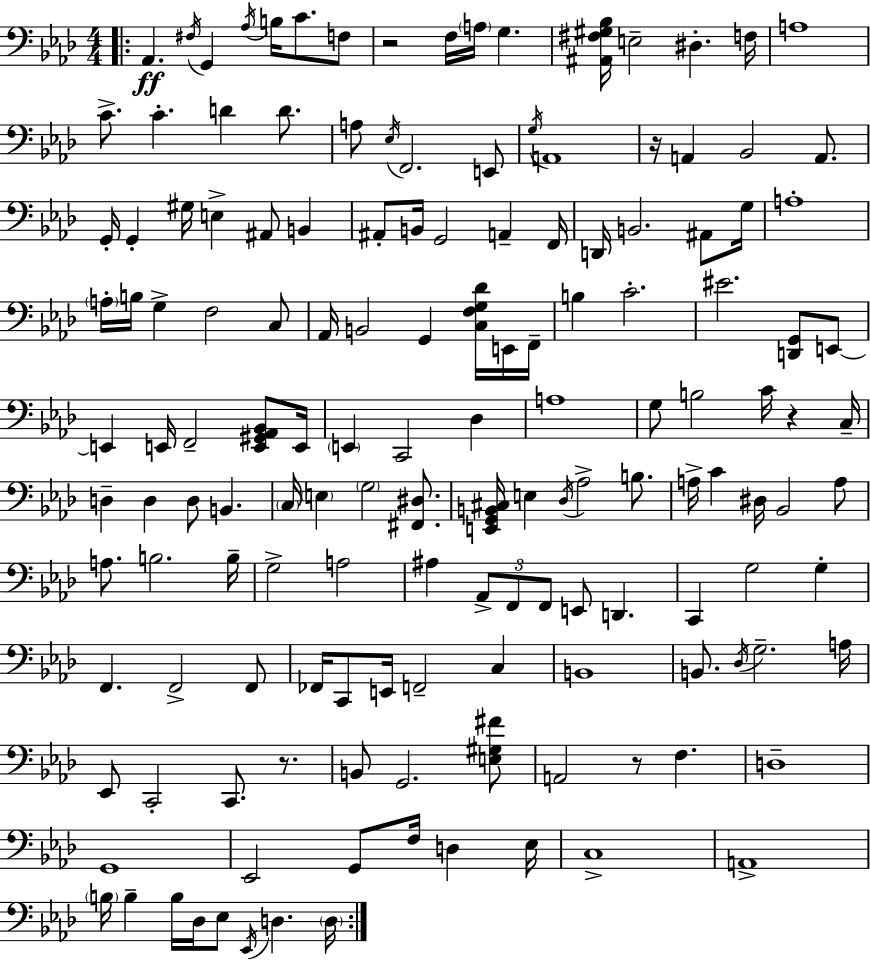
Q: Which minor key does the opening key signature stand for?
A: F minor